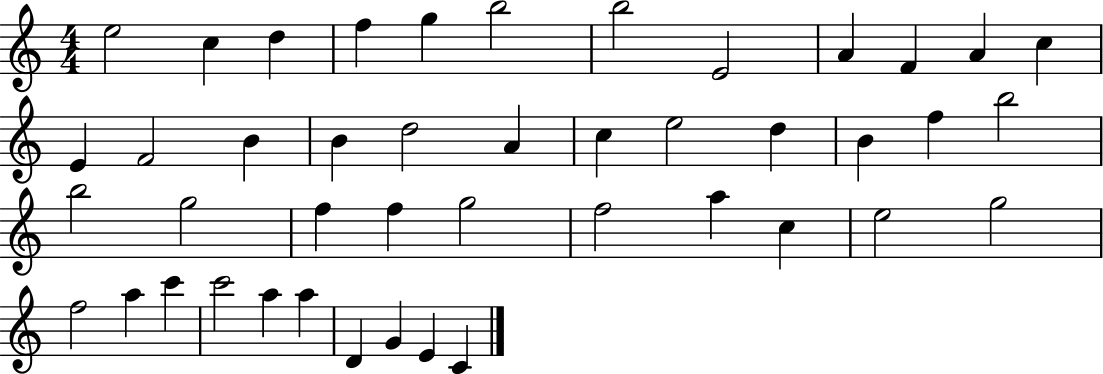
X:1
T:
M:4/4
L:1/8
K:C
e4 c2 d2 | f2 g2 b4 | b4 E4 | A2 F2 A2 c2 |
E2 F4 B2 | B2 d4 A2 | c2 e4 d2 | B2 f2 b4 |
b4 g4 | f2 f2 g4 | f4 a2 c2 | e4 g4 |
f4 a2 c'2 | c'4 a2 a2 | D2 G2 E2 C2 |]